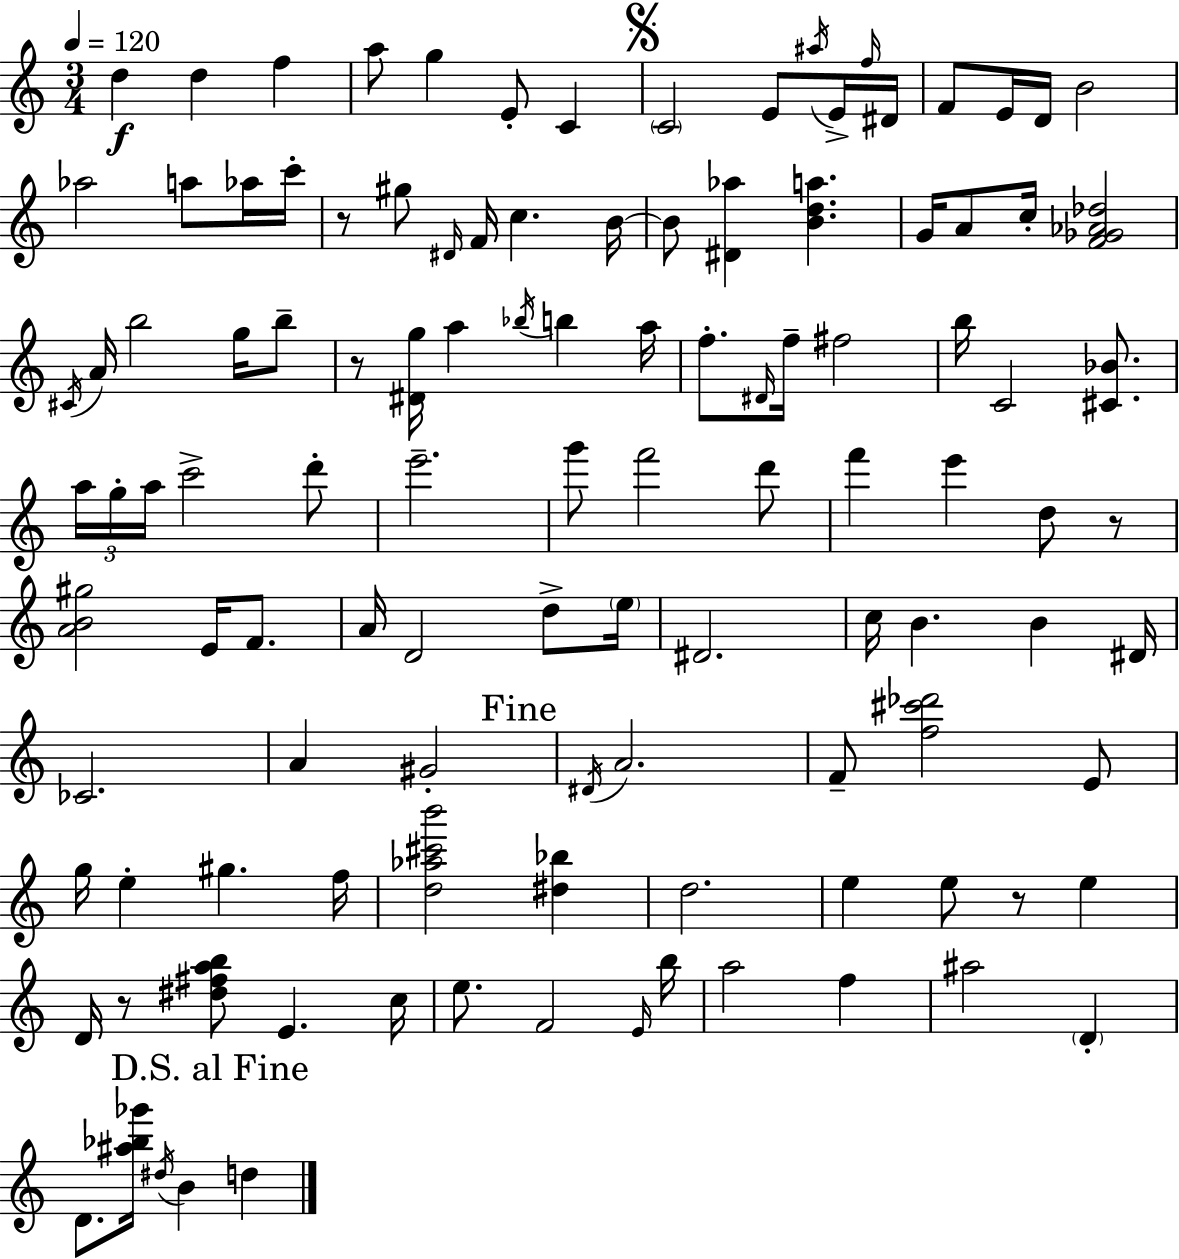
D5/q D5/q F5/q A5/e G5/q E4/e C4/q C4/h E4/e {A#5/s} E4/s {F5/s} D#4/s F4/e E4/s D4/s B4/h Ab5/h A5/e Ab5/s C6/s R/e G#5/e {D#4/s} F4/s C5/q. B4/s B4/e [D#4,Ab5]/q [B4,D5,A5]/q. G4/s A4/e C5/s [F4,Gb4,Ab4,Db5]/h {C#4/s} A4/s B5/h G5/s B5/e R/e [D#4,G5]/s A5/q {Bb5/s} B5/q A5/s F5/e. {D#4/s} F5/s F#5/h B5/s C4/h [C#4,Bb4]/e. 3(A5/s G5/s A5/s) C6/h D6/e E6/h. G6/e F6/h D6/e F6/q E6/q D5/e R/e [A4,B4,G#5]/h E4/s F4/e. A4/s D4/h D5/e E5/s D#4/h. C5/s B4/q. B4/q D#4/s Cb4/h. A4/q G#4/h {D#4/s} A4/h. F4/e [F5,C#6,Db6]/h E4/e G5/s E5/q G#5/q. F5/s [D5,Ab5,C#6,B6]/h [D#5,Bb5]/q D5/h. E5/q E5/e R/e E5/q D4/s R/e [D#5,F#5,A5,B5]/e E4/q. C5/s E5/e. F4/h {E4/s} B5/s A5/h F5/q A#5/h D4/q D4/e. [A#5,Bb5,Gb6]/s {D#5/s} B4/q D5/q